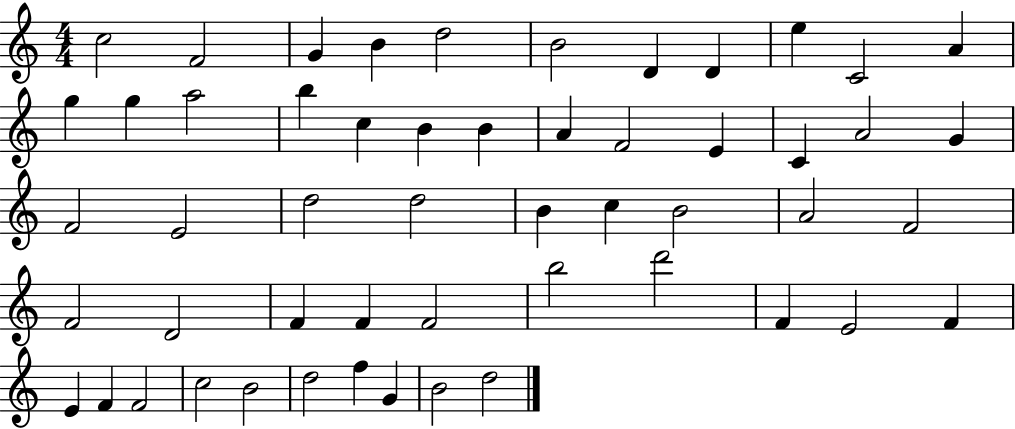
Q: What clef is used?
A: treble